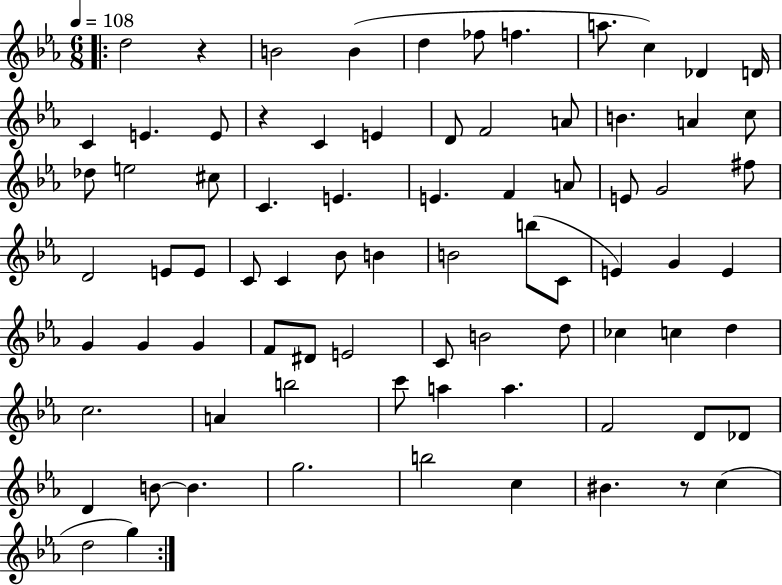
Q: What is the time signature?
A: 6/8